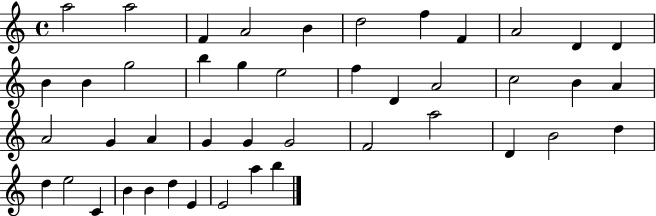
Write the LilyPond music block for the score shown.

{
  \clef treble
  \time 4/4
  \defaultTimeSignature
  \key c \major
  a''2 a''2 | f'4 a'2 b'4 | d''2 f''4 f'4 | a'2 d'4 d'4 | \break b'4 b'4 g''2 | b''4 g''4 e''2 | f''4 d'4 a'2 | c''2 b'4 a'4 | \break a'2 g'4 a'4 | g'4 g'4 g'2 | f'2 a''2 | d'4 b'2 d''4 | \break d''4 e''2 c'4 | b'4 b'4 d''4 e'4 | e'2 a''4 b''4 | \bar "|."
}